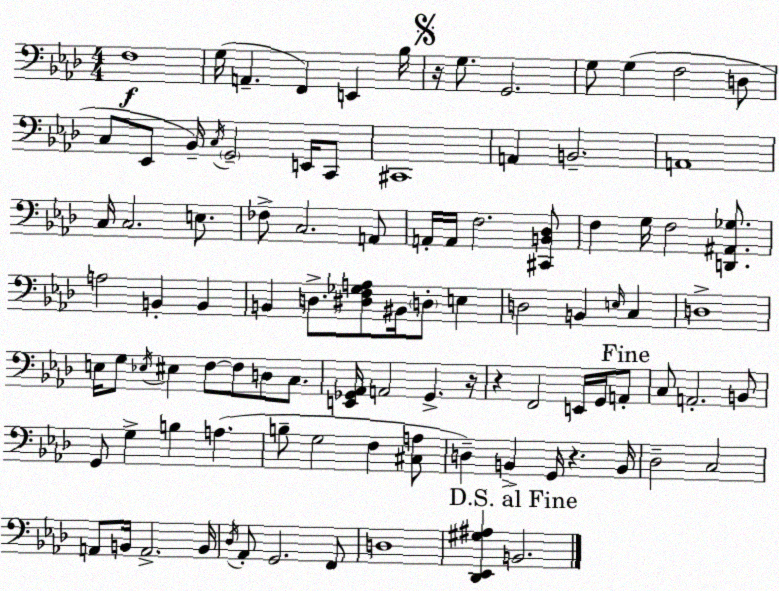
X:1
T:
M:4/4
L:1/8
K:Ab clef=bass
!f!F,8 | (G,/2 !tenuto!=A,,3 F,,2) =E,,2 B,/2 !segno!| z/2 G,3/2 G,,6 | G, (G,2 F,4 =D, |
C, E,, !tenuto!B,,/2) {/C,/2} !tenuto!G,,4 =E,,/2 C,, | ^C,,8 | =A,,2 !tenuto!=B,,6 | =A,,8 |
C,/2 C,6 =E,3/2 | !accent!_F, C,6 =A,, | .=A,,/2 =A,,/2 F,6 [^C,,=B,,D,] | F,2 G,/2 F,4 [=D,,^A,,_G,]3/2 |
=A,4 .=B,,2 =B,,2 | =B,,2 !accent!=D,3/2 [^D,F,_G,=A,] ^B,,/2 .=D, =E,2 | =D,4 =B,,2 {=E,/2} C,2 | !accent!=D,8 |
=E,/2 G, {/_E,/2} ^E,2 F,- F, =D, C,3/2 | [=E,,_G,,A,,]/2 =A,,4 !accent!_G,,3 z/2 | z2 F,,4 =E,,/2 G,,/2 .=A,, "^Fine"| C, .=A,,6 =B,, |
G,, !accent!G,2 =B,2 (=A,3 | !tenuto!=B, G,4 F,2 [^C,=A,] | !tenuto!=D,2) !accent!=B,,2 G,,/2 z3 =B,,/2 | !tenuto!D,4 C,4 |
=A,, =B,,/2 !accent!=A,,6 =B,,/2 | {/D,/2} .A,, G,,6 F,, | =D,8 | [D,,E,,^G,^A,]2 =B,,6 "^D.S. al Fine"|]